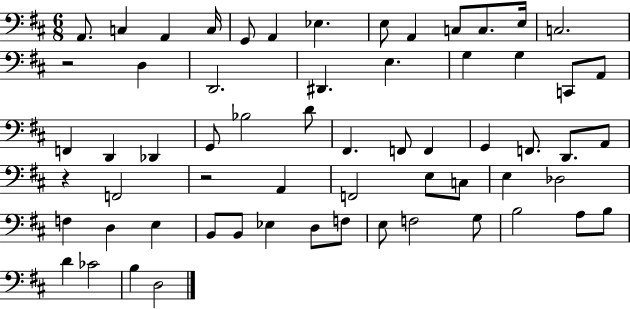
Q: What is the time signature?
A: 6/8